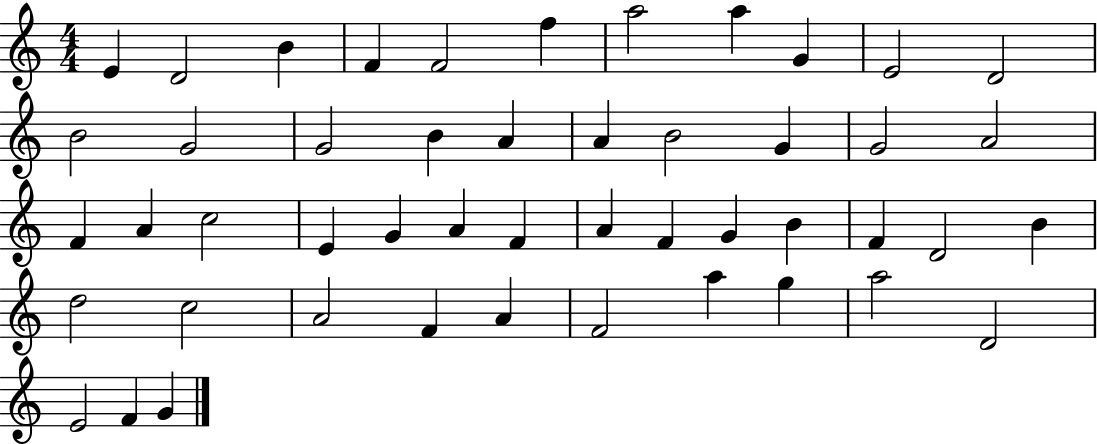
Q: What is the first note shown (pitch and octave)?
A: E4